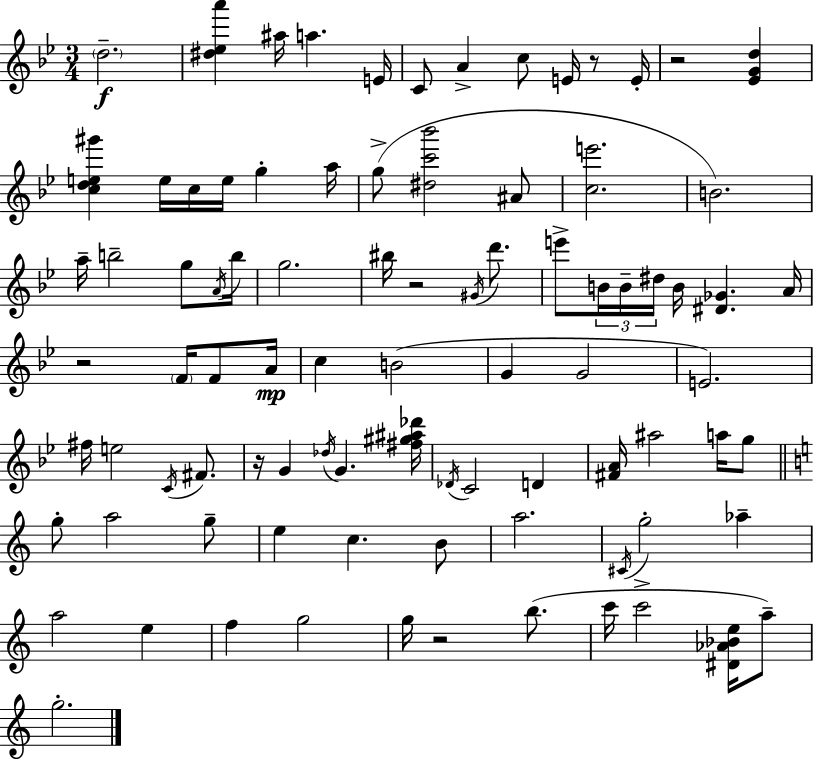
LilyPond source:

{
  \clef treble
  \numericTimeSignature
  \time 3/4
  \key bes \major
  \parenthesize d''2.--\f | <dis'' ees'' a'''>4 ais''16 a''4. e'16 | c'8 a'4-> c''8 e'16 r8 e'16-. | r2 <ees' g' d''>4 | \break <c'' d'' e'' gis'''>4 e''16 c''16 e''16 g''4-. a''16 | g''8->( <dis'' c''' bes'''>2 ais'8 | <c'' e'''>2. | b'2.) | \break a''16-- b''2-- g''8 \acciaccatura { a'16 } b''16 | g''2. | bis''16 r2 \acciaccatura { gis'16 } d'''8. | e'''8-> \tuplet 3/2 { b'16 b'16-- dis''16 } b'16 <dis' ges'>4. a'16 | \break r2 \parenthesize f'16 f'8 a'16\mp | c''4 b'2( | g'4 g'2 | e'2.) | \break fis''16 e''2 \acciaccatura { c'16 } fis'8. | r16 g'4 \acciaccatura { des''16 } g'4. <fis'' gis'' ais'' des'''>16 | \acciaccatura { des'16 } c'2 d'4 | <fis' a'>16 ais''2 a''16 g''8 | \break \bar "||" \break \key c \major g''8-. a''2 g''8-- | e''4 c''4. b'8 | a''2. | \acciaccatura { cis'16 } g''2-. aes''4-- | \break a''2 e''4 | f''4 g''2 | g''16 r2 b''8.( | c'''16 c'''2-> <dis' aes' bes' e''>16 a''8--) | \break g''2.-. | \bar "|."
}